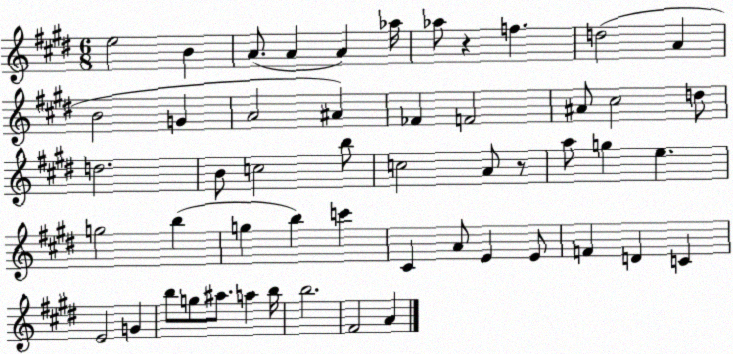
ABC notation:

X:1
T:
M:6/8
L:1/8
K:E
e4 B2 | (A3/2 A2 A2) _a/2 | _a z2 =f3 | (=d4 A2 |
B4 =G2 | A4 ^A2) | _F2 =F4 | ^A c4 =d |
=d6 | B =c4 b | =c4 A z | a =g2 e3 |
=g4 (b2 | =g2 b2) =c'2 | C2 A E2 E | =F2 =D2 =C2 |
E4 =G2 | b =g ^a3/2 =a2 b/2 | b6 | F4 A2 |]